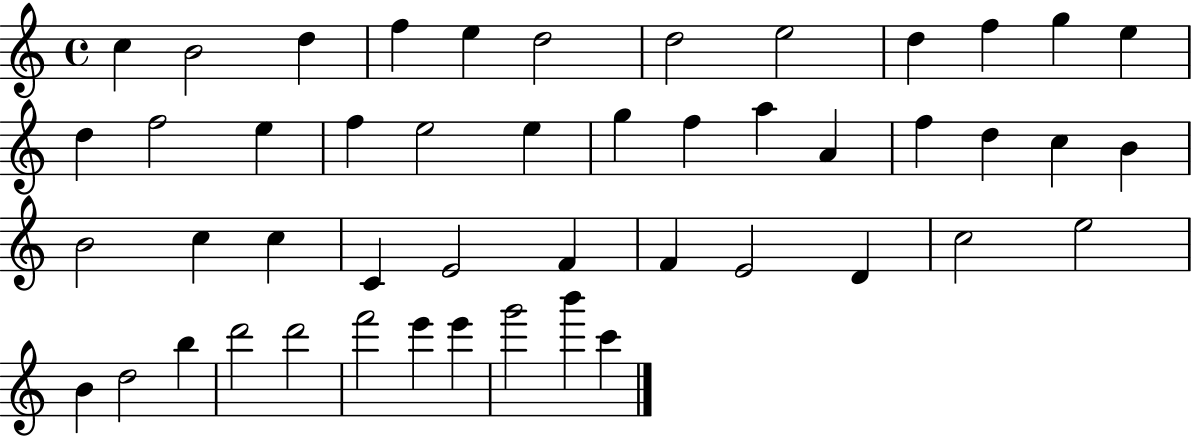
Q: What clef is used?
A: treble